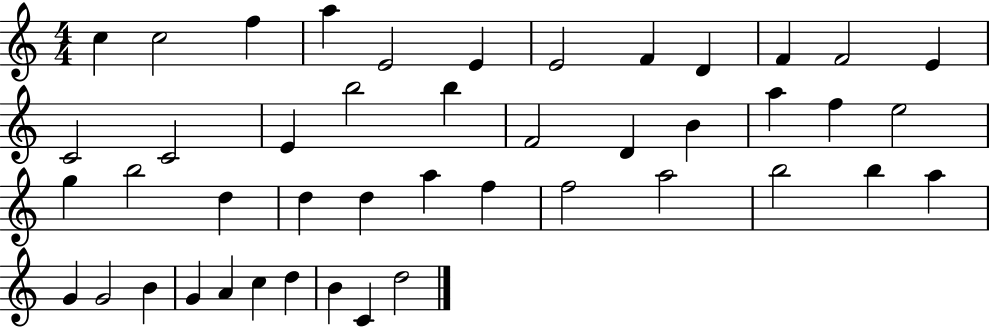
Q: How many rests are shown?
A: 0